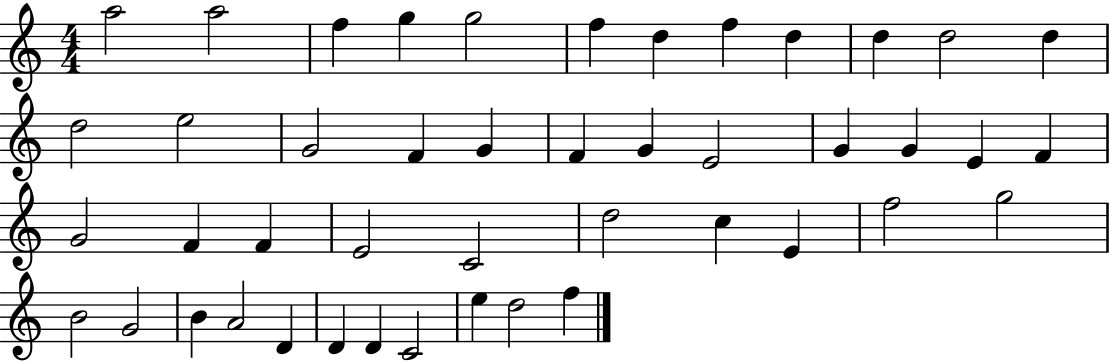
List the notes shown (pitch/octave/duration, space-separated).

A5/h A5/h F5/q G5/q G5/h F5/q D5/q F5/q D5/q D5/q D5/h D5/q D5/h E5/h G4/h F4/q G4/q F4/q G4/q E4/h G4/q G4/q E4/q F4/q G4/h F4/q F4/q E4/h C4/h D5/h C5/q E4/q F5/h G5/h B4/h G4/h B4/q A4/h D4/q D4/q D4/q C4/h E5/q D5/h F5/q